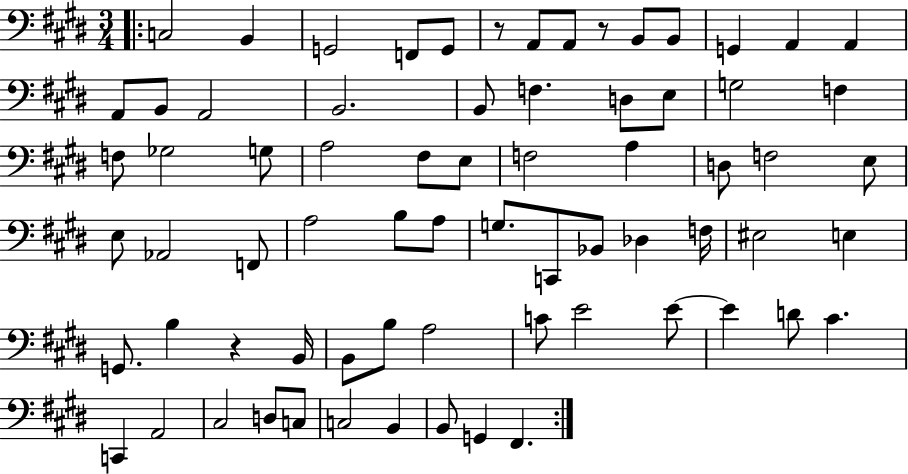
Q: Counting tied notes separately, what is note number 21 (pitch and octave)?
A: G3